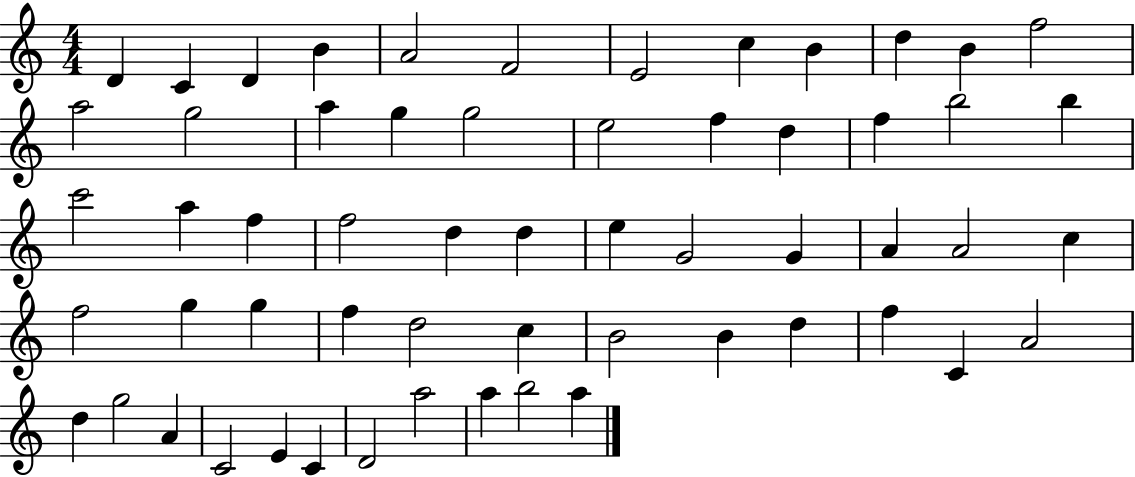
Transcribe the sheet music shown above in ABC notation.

X:1
T:
M:4/4
L:1/8
K:C
D2 C2 D2 B2 | A4 F4 | E4 c2 B2 | d2 B2 f4 |
a4 g4 | a2 g2 g4 | e4 f2 d2 | f2 b4 b2 |
c'4 a2 f2 | f4 d2 d2 | e2 G4 G2 | A2 A4 c2 |
f4 g2 g2 | f2 d4 c2 | B4 B2 d2 | f2 C2 A4 |
d2 g4 A2 | C4 E2 C2 | D4 a4 | a2 b4 a2 |]